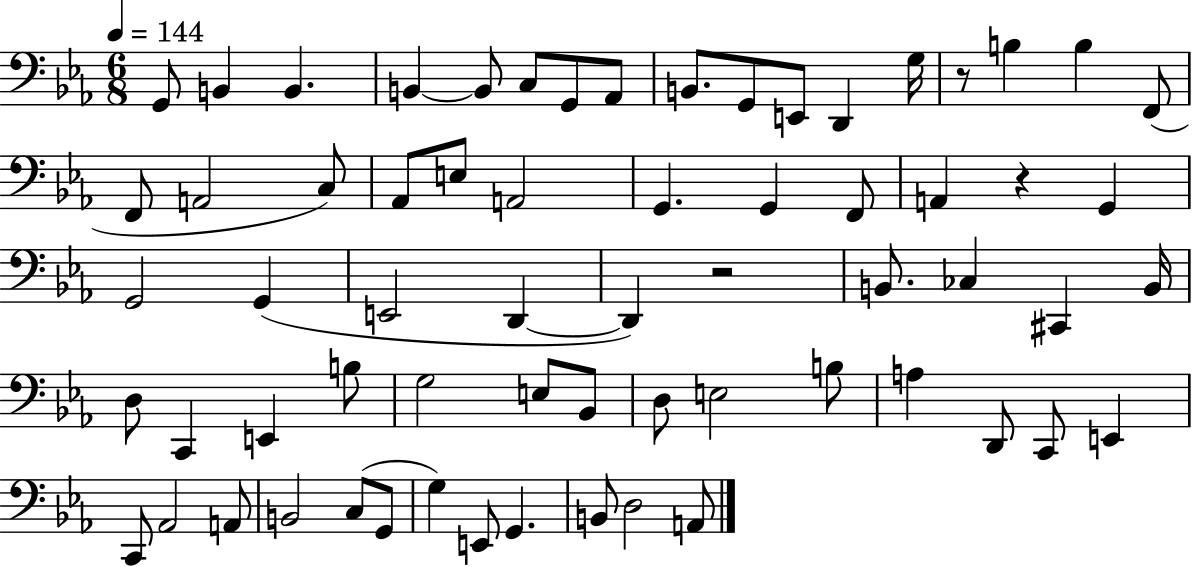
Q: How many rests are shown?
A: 3